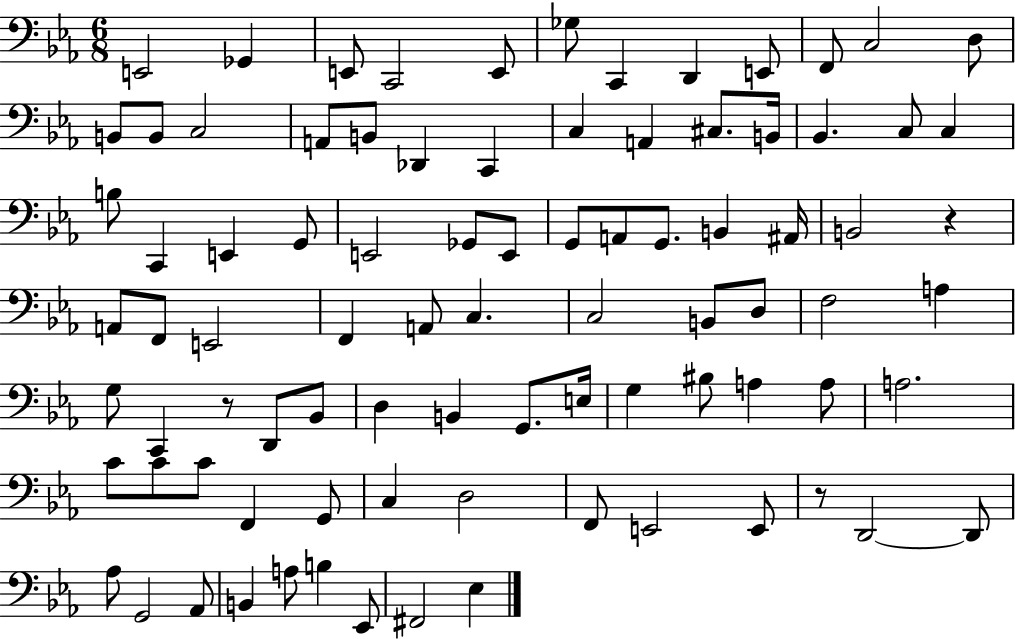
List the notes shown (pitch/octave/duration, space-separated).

E2/h Gb2/q E2/e C2/h E2/e Gb3/e C2/q D2/q E2/e F2/e C3/h D3/e B2/e B2/e C3/h A2/e B2/e Db2/q C2/q C3/q A2/q C#3/e. B2/s Bb2/q. C3/e C3/q B3/e C2/q E2/q G2/e E2/h Gb2/e E2/e G2/e A2/e G2/e. B2/q A#2/s B2/h R/q A2/e F2/e E2/h F2/q A2/e C3/q. C3/h B2/e D3/e F3/h A3/q G3/e C2/q R/e D2/e Bb2/e D3/q B2/q G2/e. E3/s G3/q B#3/e A3/q A3/e A3/h. C4/e C4/e C4/e F2/q G2/e C3/q D3/h F2/e E2/h E2/e R/e D2/h D2/e Ab3/e G2/h Ab2/e B2/q A3/e B3/q Eb2/e F#2/h Eb3/q